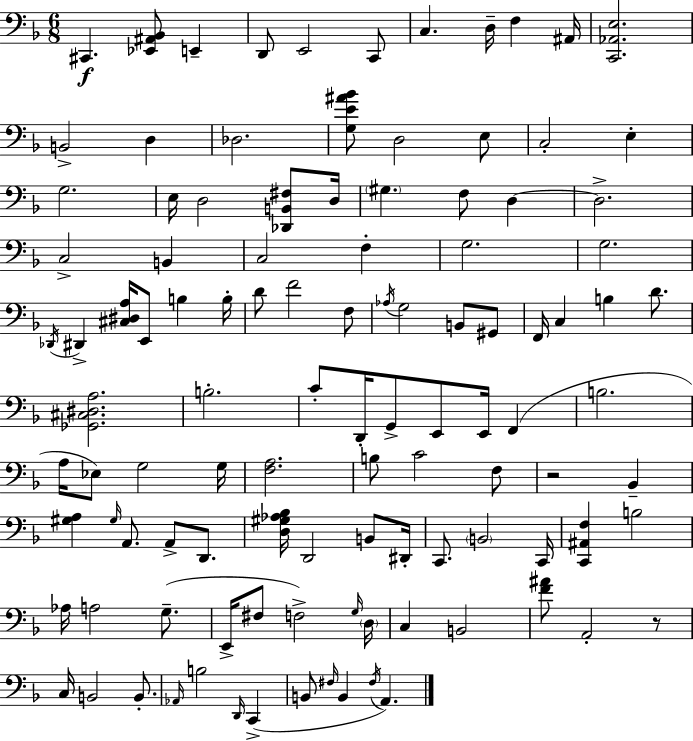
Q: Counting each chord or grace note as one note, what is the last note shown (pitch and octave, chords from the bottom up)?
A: A2